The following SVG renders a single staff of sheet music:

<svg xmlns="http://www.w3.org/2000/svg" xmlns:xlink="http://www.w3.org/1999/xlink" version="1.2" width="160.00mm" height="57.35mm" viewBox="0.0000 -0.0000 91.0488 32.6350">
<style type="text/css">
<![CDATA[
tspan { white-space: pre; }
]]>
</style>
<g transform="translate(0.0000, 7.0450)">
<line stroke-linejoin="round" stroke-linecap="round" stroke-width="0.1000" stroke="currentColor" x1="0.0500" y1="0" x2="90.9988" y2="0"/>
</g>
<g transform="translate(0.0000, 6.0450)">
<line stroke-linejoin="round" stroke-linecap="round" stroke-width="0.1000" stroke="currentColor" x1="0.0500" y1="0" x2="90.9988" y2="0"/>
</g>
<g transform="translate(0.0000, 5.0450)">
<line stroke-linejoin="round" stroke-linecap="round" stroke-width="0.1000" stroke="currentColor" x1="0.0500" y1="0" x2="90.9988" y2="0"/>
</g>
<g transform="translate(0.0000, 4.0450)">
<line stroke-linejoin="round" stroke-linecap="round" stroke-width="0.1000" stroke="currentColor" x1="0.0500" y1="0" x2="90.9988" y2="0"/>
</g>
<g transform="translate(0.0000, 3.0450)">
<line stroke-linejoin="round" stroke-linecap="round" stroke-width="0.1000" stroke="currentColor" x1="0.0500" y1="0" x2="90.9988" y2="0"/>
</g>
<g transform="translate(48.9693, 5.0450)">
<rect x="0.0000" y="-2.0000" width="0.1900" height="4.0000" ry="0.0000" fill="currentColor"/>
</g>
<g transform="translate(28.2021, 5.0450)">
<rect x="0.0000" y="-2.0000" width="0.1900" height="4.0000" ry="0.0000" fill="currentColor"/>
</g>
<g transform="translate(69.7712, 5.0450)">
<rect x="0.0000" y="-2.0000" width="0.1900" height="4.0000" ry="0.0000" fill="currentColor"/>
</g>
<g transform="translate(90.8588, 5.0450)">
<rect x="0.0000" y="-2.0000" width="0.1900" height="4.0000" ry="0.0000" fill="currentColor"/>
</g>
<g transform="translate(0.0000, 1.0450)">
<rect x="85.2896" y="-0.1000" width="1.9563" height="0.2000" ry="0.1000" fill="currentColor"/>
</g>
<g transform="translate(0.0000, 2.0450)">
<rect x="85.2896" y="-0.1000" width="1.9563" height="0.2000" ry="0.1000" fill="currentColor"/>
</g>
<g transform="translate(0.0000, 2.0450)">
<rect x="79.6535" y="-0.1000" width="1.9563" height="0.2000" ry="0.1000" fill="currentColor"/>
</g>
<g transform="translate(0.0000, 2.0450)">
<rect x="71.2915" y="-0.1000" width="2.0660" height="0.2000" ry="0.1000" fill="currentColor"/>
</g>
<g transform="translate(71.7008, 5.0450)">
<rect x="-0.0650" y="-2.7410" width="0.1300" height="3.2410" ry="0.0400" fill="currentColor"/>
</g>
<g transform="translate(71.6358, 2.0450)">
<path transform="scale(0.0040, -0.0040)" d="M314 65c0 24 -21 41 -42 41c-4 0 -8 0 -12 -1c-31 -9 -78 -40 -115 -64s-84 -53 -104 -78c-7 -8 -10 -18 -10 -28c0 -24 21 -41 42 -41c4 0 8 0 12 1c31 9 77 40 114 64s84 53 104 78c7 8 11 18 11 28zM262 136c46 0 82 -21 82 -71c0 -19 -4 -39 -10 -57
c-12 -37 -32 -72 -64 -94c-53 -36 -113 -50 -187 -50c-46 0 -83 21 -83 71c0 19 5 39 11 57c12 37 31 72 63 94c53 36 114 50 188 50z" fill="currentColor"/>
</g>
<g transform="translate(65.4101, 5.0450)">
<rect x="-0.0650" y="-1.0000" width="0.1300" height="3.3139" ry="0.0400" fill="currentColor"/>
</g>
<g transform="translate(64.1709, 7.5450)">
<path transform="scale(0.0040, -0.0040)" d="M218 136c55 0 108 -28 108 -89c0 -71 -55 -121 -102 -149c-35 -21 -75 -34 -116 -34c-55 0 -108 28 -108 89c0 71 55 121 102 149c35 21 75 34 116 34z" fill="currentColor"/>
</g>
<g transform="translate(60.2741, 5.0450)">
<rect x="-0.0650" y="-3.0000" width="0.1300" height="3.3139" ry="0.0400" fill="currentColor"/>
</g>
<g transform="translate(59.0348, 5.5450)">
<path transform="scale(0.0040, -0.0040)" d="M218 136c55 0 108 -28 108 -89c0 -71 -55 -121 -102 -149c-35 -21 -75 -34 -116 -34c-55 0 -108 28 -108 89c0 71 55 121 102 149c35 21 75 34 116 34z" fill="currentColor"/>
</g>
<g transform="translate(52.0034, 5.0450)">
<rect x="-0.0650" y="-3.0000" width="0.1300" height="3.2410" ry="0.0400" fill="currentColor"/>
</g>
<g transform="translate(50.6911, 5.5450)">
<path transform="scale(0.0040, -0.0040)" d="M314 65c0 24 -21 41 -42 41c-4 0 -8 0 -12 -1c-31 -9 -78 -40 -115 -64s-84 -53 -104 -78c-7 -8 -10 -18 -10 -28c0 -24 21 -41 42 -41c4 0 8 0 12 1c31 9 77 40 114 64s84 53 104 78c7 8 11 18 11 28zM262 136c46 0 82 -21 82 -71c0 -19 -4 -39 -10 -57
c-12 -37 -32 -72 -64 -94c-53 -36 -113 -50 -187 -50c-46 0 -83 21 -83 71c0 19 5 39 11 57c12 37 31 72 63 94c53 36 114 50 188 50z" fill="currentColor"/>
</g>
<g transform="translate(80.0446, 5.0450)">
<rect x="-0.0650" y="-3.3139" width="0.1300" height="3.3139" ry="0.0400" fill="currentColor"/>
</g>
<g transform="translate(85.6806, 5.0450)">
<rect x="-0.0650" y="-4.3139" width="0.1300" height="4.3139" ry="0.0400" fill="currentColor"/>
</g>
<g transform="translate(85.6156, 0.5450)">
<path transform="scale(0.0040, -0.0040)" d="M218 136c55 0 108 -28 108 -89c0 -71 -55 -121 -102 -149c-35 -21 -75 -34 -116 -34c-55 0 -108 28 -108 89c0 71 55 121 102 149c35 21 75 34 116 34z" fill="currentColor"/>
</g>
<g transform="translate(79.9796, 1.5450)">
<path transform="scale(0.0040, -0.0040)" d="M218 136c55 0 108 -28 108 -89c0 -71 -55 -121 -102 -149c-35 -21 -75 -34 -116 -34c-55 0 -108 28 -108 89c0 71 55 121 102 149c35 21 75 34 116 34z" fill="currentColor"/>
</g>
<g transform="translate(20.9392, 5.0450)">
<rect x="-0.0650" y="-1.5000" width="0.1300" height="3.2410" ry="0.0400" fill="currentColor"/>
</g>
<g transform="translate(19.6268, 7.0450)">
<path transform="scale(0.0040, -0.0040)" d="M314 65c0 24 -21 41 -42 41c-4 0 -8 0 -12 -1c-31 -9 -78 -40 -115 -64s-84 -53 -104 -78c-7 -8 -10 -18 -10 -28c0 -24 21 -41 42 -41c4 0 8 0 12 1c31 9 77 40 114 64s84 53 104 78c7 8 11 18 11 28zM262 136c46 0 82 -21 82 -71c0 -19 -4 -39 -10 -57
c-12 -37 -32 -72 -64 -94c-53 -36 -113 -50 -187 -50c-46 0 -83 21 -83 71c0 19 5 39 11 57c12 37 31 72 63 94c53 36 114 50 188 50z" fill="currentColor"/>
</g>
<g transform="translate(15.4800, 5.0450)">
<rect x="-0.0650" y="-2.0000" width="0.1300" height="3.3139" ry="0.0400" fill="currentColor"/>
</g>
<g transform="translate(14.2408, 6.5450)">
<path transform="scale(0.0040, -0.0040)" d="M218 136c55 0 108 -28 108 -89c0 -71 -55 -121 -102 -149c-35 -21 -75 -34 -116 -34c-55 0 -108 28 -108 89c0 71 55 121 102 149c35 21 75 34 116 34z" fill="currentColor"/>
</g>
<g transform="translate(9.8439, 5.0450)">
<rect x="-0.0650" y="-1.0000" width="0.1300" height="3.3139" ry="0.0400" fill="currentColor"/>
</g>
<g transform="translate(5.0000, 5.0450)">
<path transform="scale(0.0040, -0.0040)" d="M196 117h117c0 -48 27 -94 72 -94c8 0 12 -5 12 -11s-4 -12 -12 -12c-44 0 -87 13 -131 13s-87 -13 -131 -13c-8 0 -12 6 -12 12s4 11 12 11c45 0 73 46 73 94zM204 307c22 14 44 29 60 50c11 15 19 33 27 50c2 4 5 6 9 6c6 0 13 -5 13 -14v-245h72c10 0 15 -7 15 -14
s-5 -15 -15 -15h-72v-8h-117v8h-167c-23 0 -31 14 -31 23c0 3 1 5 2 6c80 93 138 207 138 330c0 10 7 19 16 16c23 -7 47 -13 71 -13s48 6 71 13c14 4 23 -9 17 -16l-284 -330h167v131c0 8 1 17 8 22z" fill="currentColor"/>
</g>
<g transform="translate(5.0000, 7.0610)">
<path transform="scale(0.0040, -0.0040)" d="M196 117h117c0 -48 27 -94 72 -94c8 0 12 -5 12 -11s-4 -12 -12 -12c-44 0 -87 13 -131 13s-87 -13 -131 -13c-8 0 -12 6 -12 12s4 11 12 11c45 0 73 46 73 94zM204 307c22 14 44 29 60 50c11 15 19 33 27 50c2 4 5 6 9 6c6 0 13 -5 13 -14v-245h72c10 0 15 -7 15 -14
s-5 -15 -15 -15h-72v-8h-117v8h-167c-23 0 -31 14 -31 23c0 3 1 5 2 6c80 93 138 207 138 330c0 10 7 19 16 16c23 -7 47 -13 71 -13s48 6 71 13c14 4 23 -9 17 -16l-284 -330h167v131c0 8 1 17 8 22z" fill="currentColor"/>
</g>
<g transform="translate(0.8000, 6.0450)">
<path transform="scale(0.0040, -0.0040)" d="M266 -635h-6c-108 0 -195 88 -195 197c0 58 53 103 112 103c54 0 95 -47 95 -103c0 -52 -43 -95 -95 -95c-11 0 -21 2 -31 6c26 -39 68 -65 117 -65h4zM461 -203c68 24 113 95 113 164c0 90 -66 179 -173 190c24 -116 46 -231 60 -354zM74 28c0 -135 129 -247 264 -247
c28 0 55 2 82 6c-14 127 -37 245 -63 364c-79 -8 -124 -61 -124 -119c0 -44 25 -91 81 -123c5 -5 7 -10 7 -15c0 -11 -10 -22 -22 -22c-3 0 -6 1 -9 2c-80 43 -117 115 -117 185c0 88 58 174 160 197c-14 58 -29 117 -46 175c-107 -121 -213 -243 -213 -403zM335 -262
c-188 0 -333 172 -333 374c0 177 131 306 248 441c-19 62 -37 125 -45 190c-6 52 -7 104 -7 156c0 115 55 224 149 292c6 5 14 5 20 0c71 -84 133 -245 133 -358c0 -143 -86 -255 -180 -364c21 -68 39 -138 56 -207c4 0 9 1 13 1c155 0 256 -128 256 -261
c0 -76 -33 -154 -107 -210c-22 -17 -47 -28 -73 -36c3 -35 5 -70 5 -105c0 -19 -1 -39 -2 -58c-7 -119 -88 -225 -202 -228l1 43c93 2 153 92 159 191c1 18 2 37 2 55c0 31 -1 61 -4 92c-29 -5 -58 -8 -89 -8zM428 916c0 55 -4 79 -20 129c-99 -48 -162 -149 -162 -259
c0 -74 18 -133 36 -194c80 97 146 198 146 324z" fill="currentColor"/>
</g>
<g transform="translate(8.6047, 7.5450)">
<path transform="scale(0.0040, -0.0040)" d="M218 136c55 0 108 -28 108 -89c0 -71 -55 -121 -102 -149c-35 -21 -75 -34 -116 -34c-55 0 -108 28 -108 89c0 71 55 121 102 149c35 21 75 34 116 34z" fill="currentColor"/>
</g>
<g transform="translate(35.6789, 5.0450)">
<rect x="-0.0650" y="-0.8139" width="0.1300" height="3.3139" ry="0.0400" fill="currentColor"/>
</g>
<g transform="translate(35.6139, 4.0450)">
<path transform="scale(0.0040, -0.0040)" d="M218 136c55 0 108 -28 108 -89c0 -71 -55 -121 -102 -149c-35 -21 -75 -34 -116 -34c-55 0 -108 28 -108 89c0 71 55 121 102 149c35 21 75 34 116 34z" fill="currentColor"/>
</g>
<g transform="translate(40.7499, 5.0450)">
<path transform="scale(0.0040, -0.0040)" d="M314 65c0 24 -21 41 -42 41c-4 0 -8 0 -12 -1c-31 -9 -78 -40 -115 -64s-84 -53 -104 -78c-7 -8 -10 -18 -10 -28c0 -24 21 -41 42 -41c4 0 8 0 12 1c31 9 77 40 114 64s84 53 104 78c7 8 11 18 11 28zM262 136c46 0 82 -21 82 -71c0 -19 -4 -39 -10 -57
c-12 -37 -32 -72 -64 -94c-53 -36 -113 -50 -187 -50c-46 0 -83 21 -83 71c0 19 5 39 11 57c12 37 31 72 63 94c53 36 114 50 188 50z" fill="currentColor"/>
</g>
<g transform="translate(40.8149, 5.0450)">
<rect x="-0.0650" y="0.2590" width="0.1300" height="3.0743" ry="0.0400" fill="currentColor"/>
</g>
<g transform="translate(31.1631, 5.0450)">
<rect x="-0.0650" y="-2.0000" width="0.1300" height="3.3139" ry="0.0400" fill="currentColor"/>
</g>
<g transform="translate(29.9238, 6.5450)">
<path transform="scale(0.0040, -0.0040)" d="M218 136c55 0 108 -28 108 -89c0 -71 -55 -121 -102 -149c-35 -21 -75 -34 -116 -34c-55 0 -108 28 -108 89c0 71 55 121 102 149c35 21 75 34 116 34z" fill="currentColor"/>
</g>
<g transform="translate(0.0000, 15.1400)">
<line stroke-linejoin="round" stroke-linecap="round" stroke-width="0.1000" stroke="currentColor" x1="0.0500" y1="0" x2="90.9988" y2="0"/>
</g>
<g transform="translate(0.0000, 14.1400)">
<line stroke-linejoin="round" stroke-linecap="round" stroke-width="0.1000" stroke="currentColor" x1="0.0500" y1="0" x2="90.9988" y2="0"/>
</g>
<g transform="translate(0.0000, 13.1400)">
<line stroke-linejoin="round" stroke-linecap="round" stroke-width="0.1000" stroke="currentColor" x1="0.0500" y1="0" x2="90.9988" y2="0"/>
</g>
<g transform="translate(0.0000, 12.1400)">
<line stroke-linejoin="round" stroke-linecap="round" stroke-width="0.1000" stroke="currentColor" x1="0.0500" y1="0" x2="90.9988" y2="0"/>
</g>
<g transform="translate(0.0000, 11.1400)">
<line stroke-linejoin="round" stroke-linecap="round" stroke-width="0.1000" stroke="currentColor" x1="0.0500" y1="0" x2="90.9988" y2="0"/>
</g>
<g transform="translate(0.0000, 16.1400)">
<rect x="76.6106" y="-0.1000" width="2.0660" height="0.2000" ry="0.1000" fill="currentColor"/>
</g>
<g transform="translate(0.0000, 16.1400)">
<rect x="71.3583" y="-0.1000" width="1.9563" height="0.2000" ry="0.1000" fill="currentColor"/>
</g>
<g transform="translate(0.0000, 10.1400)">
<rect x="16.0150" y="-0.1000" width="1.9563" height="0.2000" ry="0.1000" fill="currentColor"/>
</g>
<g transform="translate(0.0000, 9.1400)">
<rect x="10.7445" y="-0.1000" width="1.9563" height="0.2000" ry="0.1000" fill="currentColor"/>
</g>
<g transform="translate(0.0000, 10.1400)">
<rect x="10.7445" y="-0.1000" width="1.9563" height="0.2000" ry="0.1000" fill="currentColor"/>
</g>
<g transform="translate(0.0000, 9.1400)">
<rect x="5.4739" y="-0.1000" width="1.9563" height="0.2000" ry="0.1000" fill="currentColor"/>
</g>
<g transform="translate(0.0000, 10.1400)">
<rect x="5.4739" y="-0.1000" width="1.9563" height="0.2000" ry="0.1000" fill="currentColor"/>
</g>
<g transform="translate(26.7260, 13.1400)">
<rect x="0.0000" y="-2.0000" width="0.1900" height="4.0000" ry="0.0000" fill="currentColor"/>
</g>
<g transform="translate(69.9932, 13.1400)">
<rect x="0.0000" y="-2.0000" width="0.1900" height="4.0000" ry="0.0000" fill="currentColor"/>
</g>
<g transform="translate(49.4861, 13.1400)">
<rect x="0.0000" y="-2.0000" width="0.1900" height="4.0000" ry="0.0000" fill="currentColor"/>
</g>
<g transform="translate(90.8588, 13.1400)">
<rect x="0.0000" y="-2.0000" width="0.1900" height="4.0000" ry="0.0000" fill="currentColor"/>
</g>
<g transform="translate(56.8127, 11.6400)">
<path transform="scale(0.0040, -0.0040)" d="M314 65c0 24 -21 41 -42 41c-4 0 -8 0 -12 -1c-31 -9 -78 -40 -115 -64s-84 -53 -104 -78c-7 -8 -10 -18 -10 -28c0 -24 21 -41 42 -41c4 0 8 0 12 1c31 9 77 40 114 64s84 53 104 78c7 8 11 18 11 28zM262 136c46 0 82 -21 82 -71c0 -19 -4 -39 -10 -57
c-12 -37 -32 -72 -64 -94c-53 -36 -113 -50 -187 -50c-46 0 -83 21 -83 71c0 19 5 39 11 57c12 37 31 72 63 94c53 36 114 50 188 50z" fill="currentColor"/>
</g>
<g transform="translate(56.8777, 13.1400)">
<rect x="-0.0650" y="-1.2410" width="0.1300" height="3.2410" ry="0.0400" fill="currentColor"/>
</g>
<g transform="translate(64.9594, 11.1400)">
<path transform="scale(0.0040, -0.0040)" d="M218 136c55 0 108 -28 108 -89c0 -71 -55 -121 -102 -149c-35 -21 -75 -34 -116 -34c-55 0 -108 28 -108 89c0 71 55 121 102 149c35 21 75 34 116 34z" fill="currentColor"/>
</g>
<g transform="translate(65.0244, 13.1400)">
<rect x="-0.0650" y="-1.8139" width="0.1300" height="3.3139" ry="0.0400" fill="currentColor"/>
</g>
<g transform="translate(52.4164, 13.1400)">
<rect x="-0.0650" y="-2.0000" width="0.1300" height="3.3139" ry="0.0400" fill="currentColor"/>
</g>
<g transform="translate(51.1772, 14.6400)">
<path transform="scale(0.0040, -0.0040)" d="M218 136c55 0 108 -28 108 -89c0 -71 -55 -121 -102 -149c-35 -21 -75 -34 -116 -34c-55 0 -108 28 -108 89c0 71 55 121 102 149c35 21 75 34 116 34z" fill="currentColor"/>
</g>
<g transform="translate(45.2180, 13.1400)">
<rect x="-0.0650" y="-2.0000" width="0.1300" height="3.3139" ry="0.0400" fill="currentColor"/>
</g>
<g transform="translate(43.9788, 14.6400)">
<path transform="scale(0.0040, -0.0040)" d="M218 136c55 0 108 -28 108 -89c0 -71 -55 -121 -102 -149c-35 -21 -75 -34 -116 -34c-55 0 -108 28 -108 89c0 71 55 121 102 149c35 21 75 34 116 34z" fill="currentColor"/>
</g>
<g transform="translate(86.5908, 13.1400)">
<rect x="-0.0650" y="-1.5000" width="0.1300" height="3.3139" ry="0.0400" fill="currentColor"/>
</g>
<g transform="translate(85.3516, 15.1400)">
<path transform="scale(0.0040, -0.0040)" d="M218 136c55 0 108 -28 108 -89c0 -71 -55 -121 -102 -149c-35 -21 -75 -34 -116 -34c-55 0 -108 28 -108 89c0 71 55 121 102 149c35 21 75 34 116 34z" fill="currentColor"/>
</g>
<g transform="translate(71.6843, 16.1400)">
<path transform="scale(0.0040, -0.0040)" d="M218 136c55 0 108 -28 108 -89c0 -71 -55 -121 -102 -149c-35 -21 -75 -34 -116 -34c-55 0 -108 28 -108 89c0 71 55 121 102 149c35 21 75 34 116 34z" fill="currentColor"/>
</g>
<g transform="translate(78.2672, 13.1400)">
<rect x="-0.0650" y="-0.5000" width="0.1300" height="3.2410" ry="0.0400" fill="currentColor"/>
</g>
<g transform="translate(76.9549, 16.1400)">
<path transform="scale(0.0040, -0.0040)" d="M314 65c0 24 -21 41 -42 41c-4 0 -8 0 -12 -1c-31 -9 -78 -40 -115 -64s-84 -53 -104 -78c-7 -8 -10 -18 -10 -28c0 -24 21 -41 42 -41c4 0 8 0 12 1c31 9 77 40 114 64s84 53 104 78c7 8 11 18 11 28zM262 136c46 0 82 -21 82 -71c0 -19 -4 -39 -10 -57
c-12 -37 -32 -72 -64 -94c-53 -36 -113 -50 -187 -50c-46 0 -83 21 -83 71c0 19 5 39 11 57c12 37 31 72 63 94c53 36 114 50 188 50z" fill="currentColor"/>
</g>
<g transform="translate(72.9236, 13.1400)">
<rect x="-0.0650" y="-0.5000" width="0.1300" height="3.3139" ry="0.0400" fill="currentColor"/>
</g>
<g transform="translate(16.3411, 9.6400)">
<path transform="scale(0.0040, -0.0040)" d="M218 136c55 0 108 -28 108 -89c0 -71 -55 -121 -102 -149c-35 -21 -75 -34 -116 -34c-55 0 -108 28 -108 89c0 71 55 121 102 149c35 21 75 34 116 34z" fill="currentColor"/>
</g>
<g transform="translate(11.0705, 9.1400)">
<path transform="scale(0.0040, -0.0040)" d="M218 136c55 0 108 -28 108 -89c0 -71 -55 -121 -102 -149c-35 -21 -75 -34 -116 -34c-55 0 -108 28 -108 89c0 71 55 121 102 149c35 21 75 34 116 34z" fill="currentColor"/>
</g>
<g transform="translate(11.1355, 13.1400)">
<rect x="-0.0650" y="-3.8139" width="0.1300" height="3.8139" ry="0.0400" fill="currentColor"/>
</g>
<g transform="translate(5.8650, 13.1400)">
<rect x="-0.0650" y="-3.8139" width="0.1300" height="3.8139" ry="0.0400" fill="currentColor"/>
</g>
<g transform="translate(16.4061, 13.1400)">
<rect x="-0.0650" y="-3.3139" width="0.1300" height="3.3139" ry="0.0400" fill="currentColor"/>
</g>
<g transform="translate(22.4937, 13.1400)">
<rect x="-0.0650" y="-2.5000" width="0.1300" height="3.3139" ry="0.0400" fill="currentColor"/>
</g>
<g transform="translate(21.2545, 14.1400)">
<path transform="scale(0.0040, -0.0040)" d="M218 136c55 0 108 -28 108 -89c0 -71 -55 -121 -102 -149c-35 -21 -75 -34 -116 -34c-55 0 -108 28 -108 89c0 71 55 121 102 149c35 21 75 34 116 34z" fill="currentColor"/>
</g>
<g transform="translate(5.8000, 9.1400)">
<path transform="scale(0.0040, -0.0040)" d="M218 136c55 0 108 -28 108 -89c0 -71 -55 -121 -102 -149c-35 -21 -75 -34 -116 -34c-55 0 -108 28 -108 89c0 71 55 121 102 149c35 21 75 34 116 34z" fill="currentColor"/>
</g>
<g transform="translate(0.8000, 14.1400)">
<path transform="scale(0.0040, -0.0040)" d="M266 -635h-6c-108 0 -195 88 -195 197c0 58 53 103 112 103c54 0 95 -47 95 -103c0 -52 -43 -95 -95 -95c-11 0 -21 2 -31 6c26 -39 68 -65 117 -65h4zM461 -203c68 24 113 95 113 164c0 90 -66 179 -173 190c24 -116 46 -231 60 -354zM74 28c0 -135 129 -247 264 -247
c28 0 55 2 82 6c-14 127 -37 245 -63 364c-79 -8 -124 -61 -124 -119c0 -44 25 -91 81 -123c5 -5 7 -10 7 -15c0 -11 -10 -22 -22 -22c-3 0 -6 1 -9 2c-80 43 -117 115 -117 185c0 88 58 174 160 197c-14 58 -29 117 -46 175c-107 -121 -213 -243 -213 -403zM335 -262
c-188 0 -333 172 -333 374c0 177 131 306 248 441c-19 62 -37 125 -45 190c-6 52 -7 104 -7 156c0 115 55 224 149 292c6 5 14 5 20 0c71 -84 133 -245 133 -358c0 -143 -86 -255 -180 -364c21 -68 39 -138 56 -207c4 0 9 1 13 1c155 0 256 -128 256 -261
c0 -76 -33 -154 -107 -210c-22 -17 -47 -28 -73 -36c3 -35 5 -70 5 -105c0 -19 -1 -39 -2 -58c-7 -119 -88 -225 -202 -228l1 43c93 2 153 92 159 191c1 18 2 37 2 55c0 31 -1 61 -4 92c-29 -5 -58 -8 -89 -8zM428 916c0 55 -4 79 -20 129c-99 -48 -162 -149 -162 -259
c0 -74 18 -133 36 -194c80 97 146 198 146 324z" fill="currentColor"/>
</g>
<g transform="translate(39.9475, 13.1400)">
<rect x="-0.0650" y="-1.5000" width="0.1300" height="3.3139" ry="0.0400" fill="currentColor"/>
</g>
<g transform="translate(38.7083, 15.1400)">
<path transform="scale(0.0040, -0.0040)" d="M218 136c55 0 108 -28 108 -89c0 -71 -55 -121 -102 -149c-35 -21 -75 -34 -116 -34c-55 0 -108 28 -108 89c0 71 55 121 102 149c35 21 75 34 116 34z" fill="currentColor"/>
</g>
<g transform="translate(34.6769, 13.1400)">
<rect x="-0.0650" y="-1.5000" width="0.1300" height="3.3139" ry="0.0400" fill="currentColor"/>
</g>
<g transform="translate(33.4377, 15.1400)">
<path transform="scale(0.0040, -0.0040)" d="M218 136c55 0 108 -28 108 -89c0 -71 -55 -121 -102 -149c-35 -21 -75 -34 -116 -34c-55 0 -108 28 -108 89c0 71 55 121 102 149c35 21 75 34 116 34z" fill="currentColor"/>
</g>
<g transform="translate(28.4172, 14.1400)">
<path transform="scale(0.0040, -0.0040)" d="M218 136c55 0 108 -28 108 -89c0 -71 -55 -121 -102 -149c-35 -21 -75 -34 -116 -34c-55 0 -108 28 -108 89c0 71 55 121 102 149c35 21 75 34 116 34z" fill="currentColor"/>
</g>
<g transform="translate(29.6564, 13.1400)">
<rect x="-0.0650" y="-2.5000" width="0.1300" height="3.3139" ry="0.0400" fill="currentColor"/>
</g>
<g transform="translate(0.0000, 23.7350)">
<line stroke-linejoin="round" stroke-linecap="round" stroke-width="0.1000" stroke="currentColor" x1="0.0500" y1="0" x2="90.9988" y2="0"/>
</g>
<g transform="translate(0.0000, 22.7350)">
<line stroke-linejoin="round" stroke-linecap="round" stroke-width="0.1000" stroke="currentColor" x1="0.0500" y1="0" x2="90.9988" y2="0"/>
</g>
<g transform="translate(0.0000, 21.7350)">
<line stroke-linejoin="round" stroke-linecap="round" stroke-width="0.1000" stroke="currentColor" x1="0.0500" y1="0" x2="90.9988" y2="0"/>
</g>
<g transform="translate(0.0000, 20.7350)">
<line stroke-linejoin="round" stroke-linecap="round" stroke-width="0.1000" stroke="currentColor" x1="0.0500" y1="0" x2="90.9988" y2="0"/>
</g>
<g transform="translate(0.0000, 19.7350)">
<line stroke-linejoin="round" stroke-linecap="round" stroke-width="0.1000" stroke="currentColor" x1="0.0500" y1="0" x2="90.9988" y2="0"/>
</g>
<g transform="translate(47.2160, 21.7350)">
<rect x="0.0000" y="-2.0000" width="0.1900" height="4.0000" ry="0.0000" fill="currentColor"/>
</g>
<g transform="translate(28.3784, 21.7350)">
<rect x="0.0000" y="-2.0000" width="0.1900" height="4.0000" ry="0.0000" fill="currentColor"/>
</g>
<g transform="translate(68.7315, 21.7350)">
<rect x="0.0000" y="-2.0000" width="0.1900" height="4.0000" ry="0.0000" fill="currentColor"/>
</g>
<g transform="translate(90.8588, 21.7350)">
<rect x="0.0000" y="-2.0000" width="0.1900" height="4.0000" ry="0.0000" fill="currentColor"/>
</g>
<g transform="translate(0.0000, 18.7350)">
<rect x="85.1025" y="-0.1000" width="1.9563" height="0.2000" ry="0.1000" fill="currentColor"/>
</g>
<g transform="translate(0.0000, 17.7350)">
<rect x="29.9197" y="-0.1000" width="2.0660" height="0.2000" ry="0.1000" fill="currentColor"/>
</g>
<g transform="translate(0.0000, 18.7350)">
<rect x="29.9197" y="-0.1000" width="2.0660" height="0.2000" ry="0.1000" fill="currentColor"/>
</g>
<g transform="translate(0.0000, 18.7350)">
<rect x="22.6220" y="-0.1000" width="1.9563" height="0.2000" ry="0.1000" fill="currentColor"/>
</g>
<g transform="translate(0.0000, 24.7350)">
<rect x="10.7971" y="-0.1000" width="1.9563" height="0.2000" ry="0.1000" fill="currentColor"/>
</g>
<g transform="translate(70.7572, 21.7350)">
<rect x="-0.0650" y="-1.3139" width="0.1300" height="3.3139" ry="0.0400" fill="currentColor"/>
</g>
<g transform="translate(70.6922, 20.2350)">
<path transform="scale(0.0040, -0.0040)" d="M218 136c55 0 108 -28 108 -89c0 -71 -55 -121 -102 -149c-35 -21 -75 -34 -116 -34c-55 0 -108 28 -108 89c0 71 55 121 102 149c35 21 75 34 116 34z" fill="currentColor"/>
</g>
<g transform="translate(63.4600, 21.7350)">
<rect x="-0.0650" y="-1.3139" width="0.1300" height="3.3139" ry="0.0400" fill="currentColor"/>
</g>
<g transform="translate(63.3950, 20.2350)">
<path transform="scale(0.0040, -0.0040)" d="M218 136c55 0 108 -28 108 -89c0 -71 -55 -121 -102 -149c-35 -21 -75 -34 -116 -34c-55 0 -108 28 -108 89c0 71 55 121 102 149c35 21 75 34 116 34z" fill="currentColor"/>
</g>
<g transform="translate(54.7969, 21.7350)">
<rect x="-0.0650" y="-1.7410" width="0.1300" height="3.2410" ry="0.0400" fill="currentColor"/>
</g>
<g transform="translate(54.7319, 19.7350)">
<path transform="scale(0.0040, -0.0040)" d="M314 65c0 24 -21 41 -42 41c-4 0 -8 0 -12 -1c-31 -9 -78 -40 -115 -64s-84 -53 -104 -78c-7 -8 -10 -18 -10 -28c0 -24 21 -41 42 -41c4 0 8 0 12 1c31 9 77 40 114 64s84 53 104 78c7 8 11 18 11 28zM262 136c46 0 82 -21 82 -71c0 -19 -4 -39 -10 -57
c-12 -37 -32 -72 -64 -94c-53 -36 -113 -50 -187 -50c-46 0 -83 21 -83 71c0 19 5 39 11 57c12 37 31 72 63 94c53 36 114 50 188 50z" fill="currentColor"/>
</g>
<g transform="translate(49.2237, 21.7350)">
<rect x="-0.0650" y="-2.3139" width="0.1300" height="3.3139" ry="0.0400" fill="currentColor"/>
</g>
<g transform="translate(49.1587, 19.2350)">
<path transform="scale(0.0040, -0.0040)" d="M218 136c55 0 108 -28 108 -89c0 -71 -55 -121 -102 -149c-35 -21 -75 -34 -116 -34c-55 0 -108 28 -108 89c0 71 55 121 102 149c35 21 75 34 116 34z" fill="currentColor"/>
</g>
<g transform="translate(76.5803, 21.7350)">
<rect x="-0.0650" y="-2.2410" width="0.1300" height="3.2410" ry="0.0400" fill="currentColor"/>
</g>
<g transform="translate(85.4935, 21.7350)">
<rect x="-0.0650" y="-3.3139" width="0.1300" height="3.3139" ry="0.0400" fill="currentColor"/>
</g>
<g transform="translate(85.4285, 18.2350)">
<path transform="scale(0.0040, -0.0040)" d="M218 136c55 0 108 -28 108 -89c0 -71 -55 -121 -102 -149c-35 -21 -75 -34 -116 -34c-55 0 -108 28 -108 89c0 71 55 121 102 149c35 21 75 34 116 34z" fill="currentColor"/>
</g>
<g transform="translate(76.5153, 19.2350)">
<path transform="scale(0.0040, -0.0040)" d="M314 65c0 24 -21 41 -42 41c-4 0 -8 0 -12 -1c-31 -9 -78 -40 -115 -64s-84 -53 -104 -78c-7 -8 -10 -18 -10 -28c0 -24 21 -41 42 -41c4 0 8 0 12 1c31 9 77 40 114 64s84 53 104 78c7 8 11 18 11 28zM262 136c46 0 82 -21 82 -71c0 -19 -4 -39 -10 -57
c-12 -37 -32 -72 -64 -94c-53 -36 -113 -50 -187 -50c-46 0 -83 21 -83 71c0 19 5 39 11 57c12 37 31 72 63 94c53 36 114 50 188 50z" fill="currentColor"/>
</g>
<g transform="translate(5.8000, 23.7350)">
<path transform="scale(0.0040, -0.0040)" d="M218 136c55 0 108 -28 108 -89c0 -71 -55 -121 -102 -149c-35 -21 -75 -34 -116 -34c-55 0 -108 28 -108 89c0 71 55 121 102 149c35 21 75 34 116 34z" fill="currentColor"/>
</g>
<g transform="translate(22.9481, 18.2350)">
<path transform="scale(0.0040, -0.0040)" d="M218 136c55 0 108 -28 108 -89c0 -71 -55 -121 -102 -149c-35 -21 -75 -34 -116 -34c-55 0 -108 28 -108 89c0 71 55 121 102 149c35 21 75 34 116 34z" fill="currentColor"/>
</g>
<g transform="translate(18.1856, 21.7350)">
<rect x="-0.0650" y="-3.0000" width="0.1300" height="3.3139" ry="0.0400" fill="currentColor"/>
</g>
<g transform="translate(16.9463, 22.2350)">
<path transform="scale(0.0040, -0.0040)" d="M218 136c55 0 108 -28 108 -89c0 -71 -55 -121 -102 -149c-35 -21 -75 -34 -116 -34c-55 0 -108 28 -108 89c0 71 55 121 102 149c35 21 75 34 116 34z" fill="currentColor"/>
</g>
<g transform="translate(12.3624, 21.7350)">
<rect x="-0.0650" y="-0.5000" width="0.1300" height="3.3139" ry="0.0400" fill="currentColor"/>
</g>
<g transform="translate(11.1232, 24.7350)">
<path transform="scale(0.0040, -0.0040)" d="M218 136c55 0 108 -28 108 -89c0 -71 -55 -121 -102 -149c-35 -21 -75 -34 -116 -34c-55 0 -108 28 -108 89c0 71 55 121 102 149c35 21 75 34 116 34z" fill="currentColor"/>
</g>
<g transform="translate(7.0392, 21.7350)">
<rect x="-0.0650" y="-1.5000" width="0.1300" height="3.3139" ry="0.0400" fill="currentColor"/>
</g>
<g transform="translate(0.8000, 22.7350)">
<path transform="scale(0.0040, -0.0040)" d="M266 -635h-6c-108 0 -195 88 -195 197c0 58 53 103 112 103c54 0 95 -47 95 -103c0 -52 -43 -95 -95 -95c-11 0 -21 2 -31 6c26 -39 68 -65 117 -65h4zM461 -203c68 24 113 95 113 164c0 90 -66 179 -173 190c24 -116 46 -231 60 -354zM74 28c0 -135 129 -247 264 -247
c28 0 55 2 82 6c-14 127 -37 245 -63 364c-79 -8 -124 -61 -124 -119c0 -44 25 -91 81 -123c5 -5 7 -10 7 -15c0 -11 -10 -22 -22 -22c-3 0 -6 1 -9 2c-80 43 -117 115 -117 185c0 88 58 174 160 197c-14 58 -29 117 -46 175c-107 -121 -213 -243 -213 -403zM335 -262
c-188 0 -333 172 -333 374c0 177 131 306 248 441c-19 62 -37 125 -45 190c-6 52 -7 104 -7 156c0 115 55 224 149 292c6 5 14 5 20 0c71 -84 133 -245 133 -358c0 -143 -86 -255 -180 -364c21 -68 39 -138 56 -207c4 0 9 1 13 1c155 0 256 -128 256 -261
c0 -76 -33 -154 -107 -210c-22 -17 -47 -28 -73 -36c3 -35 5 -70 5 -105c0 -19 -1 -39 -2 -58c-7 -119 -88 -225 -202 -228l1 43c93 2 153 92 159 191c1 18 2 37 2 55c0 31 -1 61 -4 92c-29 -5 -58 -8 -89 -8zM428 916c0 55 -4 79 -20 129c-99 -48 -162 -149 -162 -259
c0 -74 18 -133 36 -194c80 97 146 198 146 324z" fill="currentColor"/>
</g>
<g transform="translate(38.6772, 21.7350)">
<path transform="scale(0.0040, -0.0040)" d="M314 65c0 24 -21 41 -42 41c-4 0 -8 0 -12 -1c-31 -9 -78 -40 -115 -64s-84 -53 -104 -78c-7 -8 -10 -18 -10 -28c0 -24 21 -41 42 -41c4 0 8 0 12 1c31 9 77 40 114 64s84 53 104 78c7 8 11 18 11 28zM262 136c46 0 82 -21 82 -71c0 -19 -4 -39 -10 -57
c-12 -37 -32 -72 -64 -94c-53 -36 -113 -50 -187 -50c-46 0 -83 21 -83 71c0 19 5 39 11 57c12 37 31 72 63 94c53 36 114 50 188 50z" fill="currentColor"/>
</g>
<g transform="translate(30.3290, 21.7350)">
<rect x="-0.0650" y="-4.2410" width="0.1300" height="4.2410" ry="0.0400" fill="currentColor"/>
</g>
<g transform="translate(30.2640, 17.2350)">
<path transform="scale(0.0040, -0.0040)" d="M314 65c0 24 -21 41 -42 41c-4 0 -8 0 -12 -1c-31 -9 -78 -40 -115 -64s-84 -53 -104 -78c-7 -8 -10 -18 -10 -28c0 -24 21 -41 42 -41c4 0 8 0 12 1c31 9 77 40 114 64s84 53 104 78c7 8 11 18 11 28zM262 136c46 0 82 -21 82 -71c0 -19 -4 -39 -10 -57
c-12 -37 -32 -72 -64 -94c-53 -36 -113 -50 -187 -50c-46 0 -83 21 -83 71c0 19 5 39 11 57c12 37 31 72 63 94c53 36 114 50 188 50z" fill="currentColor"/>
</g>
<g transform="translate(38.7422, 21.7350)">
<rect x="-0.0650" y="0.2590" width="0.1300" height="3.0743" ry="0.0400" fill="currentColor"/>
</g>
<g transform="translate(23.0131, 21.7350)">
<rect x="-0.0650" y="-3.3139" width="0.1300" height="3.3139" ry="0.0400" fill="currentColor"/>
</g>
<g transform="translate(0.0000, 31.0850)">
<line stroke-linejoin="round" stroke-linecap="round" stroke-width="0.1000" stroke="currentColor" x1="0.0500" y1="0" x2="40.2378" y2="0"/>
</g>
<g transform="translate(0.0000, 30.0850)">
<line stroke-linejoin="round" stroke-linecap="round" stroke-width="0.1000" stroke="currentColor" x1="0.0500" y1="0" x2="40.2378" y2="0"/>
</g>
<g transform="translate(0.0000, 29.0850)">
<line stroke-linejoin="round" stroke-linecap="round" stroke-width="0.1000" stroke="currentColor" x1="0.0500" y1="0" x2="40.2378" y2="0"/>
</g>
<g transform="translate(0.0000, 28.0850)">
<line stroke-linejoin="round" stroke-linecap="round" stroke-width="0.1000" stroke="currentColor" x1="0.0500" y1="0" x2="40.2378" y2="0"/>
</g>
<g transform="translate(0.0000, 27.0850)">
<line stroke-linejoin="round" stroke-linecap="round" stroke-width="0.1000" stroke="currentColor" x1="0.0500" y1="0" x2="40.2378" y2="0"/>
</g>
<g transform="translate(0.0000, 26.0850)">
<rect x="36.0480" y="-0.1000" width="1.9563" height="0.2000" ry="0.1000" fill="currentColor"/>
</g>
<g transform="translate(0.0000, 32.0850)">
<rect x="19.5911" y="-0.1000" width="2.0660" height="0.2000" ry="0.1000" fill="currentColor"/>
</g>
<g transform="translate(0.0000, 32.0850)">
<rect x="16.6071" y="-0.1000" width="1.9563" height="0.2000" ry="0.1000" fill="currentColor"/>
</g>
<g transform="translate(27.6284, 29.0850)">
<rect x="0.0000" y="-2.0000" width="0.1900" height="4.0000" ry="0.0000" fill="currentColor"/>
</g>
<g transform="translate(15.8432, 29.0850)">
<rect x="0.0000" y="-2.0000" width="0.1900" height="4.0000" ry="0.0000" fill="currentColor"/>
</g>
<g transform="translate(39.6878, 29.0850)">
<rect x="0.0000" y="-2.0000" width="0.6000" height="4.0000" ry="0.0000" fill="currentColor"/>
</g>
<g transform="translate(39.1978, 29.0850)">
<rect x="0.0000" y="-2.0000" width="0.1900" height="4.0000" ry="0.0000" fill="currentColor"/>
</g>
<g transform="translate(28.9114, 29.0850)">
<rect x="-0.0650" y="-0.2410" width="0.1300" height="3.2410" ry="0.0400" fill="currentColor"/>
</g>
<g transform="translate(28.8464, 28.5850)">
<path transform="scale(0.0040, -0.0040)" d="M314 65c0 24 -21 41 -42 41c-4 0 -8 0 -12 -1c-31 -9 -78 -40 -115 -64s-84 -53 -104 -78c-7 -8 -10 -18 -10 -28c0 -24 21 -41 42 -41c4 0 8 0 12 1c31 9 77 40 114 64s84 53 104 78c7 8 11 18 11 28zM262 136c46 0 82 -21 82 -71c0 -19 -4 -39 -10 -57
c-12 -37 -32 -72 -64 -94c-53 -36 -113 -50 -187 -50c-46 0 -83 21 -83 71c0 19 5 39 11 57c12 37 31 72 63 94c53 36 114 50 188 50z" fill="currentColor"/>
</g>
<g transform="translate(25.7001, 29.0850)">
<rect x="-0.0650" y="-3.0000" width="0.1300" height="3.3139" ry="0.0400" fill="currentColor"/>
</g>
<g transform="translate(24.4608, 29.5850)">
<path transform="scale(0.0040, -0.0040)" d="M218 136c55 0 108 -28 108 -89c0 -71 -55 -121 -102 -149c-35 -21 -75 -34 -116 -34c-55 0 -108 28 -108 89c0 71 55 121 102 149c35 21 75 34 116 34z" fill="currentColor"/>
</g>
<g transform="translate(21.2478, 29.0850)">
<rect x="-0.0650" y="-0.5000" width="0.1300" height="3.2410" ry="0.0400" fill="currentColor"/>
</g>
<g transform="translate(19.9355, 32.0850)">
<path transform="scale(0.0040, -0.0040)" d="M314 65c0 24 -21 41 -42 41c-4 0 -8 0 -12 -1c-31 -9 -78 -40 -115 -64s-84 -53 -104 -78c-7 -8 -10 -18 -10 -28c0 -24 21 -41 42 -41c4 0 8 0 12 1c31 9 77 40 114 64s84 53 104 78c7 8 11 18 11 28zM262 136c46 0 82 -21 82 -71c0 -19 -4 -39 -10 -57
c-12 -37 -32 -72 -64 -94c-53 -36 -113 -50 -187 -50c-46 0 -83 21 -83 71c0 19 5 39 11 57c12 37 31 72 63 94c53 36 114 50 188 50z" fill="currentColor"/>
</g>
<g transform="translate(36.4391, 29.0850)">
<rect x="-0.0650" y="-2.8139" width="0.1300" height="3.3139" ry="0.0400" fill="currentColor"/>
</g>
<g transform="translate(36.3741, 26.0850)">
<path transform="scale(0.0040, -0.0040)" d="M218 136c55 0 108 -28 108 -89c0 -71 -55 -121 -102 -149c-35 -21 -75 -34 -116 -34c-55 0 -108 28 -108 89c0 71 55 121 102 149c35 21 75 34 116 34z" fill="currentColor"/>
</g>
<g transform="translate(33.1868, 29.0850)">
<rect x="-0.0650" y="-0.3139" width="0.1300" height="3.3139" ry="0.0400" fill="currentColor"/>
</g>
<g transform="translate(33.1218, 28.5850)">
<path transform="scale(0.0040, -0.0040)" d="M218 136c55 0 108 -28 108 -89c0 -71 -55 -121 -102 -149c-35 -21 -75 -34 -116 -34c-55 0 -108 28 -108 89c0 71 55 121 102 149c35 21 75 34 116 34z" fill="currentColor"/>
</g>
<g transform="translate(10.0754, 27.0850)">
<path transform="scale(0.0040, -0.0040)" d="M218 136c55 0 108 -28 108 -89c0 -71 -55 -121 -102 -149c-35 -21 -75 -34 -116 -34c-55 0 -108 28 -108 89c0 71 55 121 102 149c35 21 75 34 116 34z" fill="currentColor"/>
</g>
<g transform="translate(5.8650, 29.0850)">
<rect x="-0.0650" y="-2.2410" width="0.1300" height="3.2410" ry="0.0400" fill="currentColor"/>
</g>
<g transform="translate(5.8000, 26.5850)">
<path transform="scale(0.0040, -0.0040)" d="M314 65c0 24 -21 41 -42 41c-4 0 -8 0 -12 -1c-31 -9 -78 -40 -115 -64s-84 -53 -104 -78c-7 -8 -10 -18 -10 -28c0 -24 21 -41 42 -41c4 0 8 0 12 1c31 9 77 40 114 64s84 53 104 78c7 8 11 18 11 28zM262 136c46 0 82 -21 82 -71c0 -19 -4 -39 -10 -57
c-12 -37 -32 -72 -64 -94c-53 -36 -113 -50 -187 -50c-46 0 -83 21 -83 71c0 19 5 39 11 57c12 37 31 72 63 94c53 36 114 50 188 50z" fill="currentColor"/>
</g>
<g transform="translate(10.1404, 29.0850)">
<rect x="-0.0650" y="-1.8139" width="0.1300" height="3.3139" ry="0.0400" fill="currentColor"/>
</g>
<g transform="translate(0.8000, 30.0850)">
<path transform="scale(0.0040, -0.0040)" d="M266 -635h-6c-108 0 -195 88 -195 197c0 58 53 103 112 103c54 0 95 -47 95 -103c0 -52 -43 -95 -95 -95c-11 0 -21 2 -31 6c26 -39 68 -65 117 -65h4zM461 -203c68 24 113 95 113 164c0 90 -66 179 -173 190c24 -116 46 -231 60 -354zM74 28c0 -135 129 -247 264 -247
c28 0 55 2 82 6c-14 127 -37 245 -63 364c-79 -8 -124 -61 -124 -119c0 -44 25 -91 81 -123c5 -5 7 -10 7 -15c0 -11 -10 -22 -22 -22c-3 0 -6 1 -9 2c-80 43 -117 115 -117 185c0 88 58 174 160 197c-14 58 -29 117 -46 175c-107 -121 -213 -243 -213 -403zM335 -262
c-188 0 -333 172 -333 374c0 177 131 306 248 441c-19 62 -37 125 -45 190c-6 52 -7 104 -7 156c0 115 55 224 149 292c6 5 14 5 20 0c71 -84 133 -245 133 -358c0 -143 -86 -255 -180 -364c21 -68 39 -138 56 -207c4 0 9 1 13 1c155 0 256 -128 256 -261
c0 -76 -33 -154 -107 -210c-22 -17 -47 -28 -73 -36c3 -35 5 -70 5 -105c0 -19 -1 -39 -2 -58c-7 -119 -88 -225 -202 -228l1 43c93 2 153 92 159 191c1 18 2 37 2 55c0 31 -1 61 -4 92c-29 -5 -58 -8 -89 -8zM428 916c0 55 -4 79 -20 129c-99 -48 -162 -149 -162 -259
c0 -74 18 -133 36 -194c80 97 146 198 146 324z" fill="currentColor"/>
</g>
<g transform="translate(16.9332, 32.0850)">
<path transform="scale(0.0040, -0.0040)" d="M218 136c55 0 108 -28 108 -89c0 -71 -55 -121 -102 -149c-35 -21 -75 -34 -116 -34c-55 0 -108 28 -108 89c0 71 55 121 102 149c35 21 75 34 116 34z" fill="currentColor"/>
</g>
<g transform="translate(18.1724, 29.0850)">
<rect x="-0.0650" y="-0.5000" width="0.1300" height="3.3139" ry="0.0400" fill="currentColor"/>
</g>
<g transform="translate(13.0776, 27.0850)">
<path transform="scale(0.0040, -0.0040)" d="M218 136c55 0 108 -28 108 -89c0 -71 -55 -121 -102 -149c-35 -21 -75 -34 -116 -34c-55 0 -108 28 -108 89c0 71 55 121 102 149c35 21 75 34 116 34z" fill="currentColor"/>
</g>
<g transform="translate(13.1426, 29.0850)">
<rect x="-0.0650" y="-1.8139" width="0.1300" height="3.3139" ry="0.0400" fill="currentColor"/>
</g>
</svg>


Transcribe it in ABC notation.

X:1
T:
M:4/4
L:1/8
K:C
D2 F2 E4 | F2 d2 B4 | A4 A2 D2 | a4 b2 d'2 |
c'2 c'2 b2 G2 | G2 E2 E2 F2 | F2 e4 f2 | C2 C4 E2 |
E2 C2 A2 b2 | d'4 B4 | g2 f4 e2 | e2 g4 b2 |
g4 f2 f2 | C2 C4 A2 | c4 c2 a2 |]